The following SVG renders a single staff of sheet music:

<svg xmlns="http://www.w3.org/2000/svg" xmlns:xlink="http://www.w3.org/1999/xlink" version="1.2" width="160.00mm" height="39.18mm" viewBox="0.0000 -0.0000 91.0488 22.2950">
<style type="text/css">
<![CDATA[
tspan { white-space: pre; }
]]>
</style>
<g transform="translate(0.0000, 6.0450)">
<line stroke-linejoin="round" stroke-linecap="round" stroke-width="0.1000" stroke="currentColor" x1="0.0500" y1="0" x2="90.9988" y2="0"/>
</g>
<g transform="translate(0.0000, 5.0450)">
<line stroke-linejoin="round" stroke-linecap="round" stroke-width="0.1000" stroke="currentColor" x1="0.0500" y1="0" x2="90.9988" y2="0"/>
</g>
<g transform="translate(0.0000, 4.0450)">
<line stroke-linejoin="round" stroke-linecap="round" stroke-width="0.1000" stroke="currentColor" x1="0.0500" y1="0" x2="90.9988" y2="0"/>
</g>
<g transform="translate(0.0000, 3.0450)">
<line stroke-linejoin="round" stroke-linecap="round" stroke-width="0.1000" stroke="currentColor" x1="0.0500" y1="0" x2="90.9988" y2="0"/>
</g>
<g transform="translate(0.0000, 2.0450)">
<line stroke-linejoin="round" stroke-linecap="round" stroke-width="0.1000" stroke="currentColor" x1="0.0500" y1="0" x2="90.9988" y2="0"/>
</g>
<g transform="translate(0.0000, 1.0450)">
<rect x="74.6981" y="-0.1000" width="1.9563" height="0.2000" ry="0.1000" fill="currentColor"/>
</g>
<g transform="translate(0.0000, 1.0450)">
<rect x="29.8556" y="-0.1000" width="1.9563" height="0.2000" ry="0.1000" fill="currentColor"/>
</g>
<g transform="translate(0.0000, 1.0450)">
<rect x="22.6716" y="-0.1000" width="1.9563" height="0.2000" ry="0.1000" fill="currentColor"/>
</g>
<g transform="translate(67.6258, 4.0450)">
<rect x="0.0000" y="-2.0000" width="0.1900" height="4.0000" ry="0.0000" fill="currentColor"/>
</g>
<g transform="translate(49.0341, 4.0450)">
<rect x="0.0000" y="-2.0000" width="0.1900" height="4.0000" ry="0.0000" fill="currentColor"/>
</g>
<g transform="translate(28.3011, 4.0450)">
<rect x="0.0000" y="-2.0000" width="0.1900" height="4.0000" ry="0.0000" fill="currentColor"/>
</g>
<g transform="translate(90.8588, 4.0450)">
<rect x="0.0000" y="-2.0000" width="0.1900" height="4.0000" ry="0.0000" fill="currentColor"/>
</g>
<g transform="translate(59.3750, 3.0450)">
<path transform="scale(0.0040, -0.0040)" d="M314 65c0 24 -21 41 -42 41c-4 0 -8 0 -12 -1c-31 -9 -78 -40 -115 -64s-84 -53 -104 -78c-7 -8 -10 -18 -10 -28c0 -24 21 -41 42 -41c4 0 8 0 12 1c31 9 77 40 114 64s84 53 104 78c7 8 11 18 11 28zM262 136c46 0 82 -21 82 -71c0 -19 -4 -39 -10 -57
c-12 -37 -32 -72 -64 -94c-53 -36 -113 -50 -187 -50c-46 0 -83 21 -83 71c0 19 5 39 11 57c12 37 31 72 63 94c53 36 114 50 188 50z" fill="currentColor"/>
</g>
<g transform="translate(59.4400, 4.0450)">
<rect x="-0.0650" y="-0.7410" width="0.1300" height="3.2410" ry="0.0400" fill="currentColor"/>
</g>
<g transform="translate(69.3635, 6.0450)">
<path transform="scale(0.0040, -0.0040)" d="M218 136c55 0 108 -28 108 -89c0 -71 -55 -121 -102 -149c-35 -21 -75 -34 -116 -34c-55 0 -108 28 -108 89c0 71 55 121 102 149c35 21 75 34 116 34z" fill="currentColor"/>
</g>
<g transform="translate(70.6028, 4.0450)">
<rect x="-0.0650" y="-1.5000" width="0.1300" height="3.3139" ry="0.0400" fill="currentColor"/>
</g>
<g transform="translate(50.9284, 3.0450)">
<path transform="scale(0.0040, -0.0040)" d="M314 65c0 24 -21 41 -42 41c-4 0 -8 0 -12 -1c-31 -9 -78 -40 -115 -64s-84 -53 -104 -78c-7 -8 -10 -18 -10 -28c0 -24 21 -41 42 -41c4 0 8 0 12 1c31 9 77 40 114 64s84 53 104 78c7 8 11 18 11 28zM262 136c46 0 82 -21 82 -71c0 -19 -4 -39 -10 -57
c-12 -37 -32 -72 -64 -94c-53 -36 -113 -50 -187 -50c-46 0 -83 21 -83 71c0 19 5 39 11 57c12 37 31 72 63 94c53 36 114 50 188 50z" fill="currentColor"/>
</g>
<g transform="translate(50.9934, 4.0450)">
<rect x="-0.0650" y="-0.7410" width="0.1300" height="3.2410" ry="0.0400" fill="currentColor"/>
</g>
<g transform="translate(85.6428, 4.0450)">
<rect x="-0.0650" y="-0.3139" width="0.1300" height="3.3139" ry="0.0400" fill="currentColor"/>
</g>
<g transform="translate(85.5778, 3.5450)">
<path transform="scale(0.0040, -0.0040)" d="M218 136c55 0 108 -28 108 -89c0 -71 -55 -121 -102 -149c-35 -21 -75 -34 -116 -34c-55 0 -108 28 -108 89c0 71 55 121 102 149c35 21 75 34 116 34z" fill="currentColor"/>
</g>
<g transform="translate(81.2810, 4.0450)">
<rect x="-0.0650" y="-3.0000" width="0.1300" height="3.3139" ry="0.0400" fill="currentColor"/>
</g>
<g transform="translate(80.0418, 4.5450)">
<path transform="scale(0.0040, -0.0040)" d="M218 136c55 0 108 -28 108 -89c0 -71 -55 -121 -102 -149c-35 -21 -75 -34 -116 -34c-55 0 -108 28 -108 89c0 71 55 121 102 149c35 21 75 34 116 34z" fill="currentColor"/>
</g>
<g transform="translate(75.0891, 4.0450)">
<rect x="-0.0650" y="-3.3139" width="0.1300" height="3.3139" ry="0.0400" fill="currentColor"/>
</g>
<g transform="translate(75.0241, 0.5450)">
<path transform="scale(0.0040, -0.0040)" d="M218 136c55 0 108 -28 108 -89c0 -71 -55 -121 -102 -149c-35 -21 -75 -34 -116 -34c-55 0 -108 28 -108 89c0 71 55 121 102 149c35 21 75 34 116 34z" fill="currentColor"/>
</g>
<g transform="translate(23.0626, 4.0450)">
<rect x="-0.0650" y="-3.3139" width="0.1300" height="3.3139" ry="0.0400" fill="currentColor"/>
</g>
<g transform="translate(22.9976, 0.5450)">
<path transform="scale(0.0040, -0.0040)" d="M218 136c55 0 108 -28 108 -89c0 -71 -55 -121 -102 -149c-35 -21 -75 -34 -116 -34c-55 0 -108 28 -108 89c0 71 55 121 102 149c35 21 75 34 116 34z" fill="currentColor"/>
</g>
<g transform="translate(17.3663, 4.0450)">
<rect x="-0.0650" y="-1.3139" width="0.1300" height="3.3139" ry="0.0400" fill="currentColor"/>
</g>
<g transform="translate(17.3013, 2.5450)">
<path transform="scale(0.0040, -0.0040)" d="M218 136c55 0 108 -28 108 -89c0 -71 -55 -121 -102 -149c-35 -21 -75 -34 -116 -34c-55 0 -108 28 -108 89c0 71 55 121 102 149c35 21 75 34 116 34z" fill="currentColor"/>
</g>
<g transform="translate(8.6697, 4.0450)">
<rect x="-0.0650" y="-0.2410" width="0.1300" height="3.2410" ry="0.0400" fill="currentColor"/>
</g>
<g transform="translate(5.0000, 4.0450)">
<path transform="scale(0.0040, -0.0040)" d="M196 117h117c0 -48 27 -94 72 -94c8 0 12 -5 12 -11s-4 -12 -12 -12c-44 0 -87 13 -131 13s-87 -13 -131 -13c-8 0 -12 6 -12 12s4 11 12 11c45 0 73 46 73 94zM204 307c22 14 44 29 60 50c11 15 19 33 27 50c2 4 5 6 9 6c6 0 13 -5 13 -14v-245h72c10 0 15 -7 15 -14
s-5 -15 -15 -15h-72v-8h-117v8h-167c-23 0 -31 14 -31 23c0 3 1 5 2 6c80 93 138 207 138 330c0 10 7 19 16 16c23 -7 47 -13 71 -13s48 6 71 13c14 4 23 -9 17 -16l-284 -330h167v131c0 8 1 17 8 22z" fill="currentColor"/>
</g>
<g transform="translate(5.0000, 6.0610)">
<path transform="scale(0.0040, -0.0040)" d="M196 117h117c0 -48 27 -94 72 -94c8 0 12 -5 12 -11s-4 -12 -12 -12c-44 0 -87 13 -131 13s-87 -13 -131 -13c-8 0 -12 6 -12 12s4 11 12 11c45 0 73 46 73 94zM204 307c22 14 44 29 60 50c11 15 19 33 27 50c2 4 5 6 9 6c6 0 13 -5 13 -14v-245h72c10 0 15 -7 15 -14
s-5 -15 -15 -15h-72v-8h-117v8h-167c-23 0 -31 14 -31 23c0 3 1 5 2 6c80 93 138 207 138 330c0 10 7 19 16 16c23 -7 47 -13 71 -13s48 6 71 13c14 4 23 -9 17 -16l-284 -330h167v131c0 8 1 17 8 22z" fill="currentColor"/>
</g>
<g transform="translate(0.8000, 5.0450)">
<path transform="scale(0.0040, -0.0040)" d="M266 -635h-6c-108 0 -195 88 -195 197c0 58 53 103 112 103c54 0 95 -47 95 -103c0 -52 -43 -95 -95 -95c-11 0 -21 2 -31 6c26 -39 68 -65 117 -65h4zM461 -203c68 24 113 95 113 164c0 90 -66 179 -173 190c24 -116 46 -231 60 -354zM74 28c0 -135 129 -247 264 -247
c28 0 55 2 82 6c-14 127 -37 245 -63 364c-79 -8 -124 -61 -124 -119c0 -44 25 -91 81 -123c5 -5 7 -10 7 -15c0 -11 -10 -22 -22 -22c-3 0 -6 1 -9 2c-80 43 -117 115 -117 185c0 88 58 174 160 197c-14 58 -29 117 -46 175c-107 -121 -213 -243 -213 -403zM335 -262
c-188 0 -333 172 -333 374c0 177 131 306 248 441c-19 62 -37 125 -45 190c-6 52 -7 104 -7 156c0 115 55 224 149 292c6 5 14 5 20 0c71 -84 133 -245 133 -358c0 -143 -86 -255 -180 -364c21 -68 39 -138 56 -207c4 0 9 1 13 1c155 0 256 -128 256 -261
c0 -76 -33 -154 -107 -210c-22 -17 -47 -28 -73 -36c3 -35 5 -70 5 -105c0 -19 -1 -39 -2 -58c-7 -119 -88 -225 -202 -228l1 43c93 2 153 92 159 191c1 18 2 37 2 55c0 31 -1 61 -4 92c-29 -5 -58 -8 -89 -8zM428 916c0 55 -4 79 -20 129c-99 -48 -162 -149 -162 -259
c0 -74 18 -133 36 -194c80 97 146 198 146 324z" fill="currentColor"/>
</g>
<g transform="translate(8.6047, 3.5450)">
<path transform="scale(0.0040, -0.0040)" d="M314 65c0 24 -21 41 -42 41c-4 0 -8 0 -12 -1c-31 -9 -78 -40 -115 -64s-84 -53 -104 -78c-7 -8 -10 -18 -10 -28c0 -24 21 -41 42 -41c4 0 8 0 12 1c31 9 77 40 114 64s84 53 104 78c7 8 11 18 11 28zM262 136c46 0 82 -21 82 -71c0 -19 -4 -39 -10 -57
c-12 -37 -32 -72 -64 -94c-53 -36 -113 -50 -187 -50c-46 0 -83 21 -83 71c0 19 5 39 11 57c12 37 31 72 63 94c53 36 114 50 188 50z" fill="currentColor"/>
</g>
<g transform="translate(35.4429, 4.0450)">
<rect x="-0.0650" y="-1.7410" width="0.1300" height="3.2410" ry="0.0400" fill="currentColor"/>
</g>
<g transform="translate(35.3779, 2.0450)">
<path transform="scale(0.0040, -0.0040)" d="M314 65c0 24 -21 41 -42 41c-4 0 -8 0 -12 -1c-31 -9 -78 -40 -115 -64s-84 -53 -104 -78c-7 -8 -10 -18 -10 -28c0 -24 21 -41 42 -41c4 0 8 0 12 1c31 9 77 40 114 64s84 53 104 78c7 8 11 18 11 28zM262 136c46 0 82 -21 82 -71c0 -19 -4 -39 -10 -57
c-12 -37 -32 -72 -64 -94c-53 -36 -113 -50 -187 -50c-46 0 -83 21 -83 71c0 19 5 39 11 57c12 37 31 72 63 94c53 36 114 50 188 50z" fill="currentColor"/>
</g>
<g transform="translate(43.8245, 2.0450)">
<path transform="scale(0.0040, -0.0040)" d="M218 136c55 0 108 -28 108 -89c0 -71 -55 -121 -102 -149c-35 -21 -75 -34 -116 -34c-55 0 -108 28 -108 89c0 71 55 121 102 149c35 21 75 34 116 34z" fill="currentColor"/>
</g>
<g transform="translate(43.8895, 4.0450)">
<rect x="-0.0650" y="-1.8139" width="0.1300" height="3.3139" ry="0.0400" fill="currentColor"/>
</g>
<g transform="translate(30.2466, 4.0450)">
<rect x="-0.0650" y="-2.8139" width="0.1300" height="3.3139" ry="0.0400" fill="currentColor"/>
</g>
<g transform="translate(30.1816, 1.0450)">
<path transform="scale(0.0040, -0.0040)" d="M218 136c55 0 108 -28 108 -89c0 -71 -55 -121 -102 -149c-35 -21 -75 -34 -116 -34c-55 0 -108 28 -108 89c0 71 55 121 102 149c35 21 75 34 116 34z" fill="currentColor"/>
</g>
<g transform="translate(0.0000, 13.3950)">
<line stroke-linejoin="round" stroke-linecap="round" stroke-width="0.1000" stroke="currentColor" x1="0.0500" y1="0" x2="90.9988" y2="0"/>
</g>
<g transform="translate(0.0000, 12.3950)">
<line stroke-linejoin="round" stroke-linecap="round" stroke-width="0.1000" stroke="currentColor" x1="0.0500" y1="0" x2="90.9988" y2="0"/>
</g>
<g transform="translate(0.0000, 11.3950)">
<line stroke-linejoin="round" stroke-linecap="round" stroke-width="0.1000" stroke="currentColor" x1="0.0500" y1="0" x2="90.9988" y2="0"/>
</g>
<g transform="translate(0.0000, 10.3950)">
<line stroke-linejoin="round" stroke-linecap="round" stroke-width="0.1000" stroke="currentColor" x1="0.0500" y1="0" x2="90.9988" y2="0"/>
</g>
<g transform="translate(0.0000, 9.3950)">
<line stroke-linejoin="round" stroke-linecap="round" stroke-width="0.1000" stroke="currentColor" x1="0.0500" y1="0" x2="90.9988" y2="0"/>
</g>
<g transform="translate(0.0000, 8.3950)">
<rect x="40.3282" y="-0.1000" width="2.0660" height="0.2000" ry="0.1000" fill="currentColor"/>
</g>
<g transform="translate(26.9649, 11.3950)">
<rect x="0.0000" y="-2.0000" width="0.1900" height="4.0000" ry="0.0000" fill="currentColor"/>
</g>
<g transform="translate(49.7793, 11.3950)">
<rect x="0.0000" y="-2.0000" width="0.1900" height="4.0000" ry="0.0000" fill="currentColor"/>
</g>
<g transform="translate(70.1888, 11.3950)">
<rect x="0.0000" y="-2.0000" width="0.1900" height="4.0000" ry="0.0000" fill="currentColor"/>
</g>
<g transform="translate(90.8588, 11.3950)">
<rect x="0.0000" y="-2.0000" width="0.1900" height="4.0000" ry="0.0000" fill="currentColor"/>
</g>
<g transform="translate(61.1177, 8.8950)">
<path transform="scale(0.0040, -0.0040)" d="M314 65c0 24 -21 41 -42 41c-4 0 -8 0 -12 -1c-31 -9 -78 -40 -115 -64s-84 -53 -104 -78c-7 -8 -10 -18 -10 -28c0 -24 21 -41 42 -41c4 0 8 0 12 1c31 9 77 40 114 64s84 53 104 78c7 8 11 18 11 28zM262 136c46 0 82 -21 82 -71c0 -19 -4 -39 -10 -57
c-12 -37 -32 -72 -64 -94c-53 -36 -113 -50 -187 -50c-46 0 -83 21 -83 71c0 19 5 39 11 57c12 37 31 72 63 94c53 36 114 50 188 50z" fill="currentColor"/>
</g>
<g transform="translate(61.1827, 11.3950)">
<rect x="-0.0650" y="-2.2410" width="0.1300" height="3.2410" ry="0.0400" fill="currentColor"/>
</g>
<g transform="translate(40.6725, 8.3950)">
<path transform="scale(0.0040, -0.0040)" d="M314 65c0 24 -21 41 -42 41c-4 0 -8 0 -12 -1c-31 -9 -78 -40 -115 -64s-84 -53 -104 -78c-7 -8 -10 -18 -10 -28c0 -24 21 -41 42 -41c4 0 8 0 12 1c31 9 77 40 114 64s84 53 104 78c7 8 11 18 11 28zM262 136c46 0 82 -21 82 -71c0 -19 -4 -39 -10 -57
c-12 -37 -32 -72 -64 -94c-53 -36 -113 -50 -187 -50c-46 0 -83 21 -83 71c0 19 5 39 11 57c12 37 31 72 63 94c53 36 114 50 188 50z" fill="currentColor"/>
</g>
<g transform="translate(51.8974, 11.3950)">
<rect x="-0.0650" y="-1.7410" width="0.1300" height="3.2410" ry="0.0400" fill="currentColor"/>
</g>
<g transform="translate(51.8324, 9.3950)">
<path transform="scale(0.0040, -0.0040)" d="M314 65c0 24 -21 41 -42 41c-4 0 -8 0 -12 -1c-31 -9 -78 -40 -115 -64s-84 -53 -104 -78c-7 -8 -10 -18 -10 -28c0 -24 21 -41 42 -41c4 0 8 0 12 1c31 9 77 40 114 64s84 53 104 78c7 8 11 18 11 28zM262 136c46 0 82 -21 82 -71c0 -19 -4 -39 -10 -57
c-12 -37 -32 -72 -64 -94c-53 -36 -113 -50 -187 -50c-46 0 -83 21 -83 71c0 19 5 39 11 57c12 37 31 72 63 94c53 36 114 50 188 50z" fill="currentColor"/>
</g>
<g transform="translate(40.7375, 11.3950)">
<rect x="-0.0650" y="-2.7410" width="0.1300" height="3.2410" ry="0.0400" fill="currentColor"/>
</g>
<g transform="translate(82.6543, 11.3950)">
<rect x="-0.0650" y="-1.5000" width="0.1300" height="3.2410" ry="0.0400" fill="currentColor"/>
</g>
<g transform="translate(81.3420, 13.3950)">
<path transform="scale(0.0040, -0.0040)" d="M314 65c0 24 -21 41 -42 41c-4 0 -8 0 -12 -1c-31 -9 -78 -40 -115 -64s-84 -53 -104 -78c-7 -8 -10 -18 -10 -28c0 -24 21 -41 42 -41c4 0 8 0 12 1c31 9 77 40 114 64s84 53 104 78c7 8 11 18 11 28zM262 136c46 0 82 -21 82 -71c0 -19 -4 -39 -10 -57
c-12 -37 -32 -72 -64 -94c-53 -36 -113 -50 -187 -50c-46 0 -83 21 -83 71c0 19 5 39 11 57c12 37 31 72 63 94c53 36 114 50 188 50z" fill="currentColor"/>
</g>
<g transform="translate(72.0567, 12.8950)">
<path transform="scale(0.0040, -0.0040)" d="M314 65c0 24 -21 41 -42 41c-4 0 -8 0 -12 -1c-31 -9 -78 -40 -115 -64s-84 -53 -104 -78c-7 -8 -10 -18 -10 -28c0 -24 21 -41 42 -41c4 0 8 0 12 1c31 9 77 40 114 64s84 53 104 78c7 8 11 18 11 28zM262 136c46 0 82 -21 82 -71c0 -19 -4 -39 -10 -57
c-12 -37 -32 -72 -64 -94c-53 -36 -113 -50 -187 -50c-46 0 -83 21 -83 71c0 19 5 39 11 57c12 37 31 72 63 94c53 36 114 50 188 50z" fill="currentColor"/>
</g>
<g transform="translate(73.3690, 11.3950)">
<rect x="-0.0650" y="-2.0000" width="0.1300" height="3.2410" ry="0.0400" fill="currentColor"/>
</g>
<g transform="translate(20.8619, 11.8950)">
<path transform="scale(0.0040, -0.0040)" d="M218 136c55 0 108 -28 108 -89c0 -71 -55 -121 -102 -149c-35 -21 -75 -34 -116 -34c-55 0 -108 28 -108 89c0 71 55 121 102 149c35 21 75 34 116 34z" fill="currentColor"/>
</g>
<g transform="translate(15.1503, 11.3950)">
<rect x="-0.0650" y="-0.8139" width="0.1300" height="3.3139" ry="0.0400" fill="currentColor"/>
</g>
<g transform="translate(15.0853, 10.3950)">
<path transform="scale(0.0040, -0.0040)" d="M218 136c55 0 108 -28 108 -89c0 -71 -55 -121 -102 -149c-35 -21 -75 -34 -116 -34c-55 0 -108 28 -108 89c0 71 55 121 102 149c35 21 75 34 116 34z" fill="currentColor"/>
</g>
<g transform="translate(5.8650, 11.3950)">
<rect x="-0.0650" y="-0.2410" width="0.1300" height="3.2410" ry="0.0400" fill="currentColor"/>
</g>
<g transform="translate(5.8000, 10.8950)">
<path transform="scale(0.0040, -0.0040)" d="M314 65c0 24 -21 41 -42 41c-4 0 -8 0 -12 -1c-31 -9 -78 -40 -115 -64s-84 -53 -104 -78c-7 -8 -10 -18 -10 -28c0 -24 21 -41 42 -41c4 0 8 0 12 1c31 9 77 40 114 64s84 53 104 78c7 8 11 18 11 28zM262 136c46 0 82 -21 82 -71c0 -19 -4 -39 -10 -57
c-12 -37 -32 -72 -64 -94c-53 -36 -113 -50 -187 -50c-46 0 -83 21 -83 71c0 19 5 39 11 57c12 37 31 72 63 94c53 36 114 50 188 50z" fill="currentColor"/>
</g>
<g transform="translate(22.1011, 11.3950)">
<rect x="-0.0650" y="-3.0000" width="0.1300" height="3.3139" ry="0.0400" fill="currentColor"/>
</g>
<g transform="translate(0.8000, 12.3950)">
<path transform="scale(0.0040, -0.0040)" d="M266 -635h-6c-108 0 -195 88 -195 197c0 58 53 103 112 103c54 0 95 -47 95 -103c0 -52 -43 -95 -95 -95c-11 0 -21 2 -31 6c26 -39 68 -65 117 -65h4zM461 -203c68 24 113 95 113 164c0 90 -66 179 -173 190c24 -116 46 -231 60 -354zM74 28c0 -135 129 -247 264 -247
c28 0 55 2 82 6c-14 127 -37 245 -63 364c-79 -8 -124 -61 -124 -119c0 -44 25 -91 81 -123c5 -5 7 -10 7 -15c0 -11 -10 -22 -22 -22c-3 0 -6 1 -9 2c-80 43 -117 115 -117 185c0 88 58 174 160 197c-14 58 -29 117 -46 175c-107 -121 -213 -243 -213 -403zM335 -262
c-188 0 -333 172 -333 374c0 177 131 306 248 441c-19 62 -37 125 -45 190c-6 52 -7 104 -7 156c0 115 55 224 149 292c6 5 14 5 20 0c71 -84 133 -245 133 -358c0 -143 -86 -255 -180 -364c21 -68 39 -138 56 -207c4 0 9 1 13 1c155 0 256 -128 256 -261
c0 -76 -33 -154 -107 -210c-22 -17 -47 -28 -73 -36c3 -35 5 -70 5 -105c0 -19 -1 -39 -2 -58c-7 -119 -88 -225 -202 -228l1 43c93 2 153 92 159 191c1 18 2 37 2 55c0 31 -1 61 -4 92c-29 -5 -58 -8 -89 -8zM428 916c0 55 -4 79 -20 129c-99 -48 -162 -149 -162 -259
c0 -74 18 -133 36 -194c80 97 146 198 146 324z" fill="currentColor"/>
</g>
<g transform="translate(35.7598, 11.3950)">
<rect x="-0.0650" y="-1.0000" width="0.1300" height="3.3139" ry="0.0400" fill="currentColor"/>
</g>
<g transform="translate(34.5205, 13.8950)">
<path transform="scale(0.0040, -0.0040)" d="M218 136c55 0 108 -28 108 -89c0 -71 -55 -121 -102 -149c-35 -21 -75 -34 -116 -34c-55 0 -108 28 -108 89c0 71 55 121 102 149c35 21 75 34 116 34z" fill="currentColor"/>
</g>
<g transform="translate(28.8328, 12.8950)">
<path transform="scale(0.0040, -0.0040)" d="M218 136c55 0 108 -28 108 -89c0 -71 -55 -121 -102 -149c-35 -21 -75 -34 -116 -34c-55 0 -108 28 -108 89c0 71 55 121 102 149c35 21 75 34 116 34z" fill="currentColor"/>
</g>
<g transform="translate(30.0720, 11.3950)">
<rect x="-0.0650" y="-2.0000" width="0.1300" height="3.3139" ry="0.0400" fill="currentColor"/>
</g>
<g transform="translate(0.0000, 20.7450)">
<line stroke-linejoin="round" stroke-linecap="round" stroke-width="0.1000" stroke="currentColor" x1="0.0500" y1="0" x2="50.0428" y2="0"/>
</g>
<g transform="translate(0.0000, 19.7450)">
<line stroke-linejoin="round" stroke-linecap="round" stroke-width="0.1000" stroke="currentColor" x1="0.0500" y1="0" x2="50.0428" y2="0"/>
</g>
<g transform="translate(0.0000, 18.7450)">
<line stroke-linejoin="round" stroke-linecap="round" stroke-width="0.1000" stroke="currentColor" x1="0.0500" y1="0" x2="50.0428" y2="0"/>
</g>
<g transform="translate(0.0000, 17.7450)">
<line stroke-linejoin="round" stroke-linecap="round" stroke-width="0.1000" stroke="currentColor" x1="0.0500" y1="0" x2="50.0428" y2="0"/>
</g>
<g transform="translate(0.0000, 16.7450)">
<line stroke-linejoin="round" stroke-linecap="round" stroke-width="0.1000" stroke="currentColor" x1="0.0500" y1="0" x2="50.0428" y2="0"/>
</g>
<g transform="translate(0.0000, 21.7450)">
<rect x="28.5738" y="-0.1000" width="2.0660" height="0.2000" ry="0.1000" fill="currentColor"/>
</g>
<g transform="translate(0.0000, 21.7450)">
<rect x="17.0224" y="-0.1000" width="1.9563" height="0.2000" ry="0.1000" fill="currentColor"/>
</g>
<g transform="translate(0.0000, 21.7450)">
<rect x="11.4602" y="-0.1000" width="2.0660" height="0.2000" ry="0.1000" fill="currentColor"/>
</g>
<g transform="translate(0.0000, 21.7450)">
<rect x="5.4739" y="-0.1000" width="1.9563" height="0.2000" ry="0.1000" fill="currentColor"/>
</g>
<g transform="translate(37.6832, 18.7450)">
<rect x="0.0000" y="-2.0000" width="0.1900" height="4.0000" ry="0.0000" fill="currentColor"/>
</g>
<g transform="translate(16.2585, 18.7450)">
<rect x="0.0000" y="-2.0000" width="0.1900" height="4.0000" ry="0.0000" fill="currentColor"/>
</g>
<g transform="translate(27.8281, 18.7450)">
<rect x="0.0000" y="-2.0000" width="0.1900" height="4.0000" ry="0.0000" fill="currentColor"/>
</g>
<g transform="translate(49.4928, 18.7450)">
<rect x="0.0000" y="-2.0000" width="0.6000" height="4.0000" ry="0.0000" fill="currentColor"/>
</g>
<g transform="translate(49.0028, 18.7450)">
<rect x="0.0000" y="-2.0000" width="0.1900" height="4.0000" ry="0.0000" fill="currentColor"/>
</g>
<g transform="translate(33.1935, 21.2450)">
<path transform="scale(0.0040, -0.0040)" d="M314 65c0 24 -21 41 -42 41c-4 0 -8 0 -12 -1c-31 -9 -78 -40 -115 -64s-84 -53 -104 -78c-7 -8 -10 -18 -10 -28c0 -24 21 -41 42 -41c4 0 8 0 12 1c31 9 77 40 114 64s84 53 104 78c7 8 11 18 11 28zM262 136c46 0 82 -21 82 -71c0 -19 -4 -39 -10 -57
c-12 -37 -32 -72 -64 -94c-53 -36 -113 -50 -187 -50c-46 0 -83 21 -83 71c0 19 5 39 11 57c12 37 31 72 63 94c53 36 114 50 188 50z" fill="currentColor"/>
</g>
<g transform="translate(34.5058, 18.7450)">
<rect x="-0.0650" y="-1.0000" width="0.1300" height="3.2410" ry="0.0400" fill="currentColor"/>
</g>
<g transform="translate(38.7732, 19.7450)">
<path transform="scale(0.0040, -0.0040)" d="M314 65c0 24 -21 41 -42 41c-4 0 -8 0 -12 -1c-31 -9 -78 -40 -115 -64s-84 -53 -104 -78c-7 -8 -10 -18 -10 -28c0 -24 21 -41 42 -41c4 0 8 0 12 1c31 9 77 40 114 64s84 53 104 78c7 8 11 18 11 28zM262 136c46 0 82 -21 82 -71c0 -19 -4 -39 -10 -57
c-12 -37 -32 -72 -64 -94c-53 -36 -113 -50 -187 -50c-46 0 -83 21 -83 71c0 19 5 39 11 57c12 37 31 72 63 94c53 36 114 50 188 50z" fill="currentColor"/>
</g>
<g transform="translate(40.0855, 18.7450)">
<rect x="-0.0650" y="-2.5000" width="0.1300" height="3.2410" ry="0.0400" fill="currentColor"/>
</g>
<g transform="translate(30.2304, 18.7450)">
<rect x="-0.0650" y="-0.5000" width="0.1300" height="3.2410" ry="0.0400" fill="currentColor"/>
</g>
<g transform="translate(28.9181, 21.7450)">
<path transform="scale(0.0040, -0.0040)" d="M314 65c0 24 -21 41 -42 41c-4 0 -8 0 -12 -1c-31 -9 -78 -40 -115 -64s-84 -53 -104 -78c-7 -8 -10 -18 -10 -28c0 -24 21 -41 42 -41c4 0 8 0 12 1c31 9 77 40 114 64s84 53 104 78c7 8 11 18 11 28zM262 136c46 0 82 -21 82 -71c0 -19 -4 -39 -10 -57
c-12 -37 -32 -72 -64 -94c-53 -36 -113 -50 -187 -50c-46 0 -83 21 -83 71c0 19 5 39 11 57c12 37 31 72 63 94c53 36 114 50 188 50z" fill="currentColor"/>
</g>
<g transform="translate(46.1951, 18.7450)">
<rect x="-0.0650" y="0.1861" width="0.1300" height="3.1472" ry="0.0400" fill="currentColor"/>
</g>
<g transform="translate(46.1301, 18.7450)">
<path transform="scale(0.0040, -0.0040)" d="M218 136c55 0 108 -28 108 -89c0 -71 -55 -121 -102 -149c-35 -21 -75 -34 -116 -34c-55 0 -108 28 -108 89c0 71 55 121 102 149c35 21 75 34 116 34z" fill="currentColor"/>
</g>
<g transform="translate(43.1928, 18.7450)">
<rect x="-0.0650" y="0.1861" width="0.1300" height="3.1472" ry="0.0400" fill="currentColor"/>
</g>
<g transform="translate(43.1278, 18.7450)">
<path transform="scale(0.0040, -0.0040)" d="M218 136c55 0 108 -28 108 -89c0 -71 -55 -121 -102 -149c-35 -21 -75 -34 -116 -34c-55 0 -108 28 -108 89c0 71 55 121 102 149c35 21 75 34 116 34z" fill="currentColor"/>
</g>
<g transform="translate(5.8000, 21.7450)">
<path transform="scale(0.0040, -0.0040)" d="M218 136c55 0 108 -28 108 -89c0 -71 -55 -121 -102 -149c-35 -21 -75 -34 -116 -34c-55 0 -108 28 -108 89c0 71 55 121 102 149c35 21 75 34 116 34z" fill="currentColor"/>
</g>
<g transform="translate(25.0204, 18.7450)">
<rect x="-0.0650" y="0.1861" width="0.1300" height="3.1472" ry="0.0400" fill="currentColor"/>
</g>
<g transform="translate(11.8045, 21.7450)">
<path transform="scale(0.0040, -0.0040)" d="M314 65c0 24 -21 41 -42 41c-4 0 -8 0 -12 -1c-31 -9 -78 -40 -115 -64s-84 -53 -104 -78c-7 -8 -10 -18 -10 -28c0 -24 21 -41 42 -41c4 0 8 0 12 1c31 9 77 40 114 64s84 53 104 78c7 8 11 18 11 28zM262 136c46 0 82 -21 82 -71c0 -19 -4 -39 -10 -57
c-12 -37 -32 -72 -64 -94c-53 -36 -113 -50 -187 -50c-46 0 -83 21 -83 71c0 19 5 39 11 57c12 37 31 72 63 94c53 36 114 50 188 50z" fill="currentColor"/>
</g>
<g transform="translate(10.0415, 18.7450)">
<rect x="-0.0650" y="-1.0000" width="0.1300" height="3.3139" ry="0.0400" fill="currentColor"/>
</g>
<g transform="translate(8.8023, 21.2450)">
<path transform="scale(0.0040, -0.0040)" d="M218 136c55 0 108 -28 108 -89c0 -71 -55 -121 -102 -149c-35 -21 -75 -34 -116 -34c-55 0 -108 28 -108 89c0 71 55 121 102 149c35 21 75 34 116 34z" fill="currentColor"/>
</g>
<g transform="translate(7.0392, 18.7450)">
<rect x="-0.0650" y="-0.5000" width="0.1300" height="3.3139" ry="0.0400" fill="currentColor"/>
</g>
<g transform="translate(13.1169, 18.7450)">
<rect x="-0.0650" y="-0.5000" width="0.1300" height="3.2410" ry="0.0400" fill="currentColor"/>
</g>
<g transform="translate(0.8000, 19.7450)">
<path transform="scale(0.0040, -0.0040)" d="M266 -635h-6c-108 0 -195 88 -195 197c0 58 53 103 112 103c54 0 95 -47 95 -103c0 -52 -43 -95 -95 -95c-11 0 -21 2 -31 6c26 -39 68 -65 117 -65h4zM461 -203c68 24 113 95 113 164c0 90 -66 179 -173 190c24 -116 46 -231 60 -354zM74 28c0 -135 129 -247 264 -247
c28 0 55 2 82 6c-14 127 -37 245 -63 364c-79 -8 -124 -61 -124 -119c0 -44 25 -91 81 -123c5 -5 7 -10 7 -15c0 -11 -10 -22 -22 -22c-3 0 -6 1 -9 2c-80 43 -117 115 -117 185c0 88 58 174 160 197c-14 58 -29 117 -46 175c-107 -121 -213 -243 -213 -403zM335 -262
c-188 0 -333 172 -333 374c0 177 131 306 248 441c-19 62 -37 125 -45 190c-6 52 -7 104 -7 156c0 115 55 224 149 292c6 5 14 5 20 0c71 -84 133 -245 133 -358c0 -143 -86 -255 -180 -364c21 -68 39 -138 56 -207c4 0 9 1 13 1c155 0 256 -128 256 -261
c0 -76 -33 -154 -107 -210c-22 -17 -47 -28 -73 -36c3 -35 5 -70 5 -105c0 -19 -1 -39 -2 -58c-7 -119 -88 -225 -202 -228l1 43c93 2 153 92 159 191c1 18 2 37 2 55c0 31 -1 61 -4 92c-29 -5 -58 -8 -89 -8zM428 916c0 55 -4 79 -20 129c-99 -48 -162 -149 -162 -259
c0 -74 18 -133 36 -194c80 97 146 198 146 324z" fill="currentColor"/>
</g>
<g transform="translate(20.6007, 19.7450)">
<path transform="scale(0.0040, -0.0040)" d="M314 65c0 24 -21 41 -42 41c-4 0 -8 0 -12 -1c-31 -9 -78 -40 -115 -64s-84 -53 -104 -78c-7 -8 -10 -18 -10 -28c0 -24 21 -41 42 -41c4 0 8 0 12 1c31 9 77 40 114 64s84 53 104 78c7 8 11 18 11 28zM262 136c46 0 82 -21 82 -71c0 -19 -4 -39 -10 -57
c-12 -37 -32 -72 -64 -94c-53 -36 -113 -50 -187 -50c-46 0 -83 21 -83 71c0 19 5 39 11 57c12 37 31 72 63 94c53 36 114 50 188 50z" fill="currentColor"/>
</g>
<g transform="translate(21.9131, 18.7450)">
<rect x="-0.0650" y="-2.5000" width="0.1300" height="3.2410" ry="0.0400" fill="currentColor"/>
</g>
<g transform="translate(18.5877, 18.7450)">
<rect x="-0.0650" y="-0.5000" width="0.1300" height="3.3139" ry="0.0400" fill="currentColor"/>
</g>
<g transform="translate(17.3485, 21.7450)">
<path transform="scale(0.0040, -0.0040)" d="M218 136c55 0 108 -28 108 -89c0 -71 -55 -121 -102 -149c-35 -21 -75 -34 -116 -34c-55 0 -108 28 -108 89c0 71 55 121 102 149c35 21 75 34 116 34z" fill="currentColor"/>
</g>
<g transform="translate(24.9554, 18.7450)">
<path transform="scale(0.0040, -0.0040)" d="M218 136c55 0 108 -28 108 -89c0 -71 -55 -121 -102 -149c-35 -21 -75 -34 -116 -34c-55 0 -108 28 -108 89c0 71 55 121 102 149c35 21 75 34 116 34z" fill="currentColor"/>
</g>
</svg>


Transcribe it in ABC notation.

X:1
T:
M:4/4
L:1/8
K:C
c4 e2 b2 | a2 f4 f2 | d4 d4 | E2 b2 A2 c2 |
c4 d2 A2 | F2 D2 a4 | f4 g4 | F4 E4 |
C2 D2 C4 | C2 G4 B2 | C4 D4 | G4 B2 B2 |]